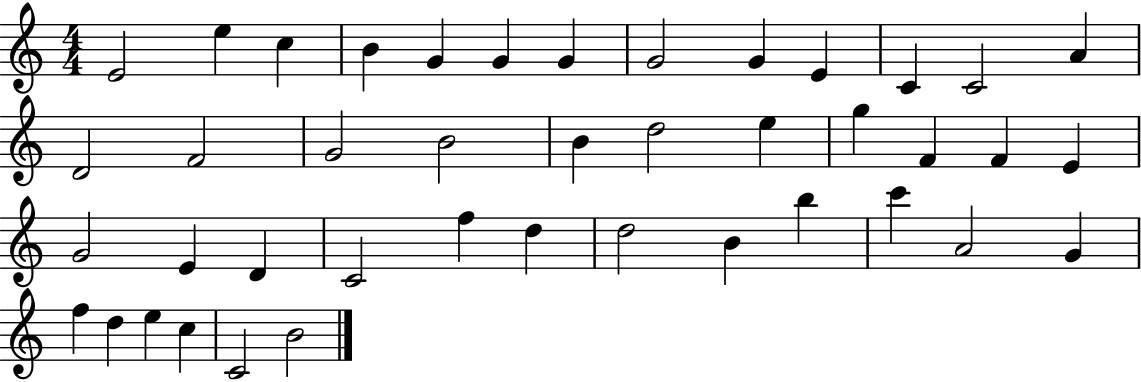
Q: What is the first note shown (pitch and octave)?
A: E4